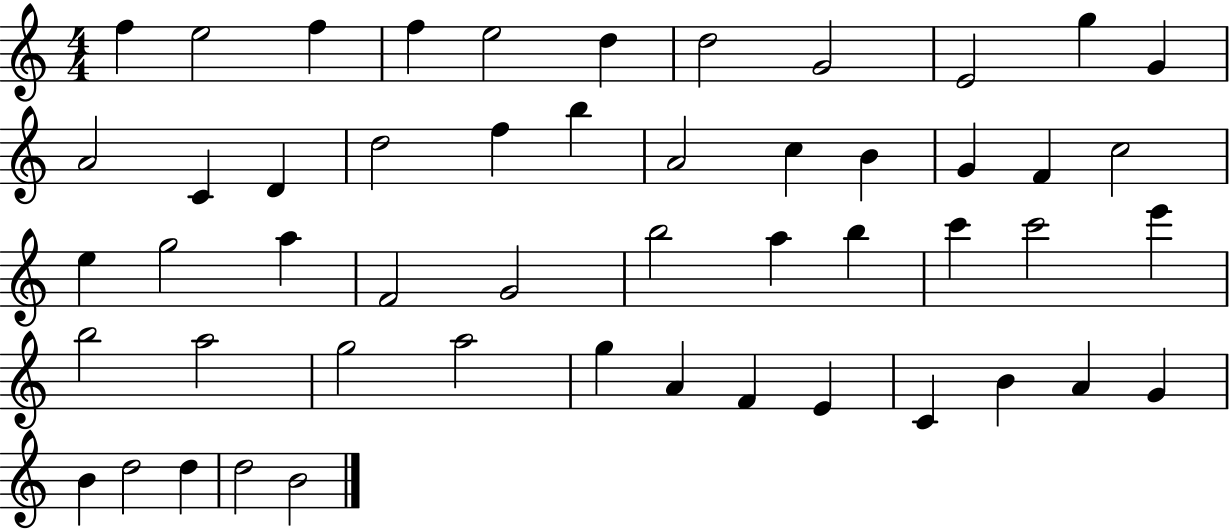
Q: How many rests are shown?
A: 0